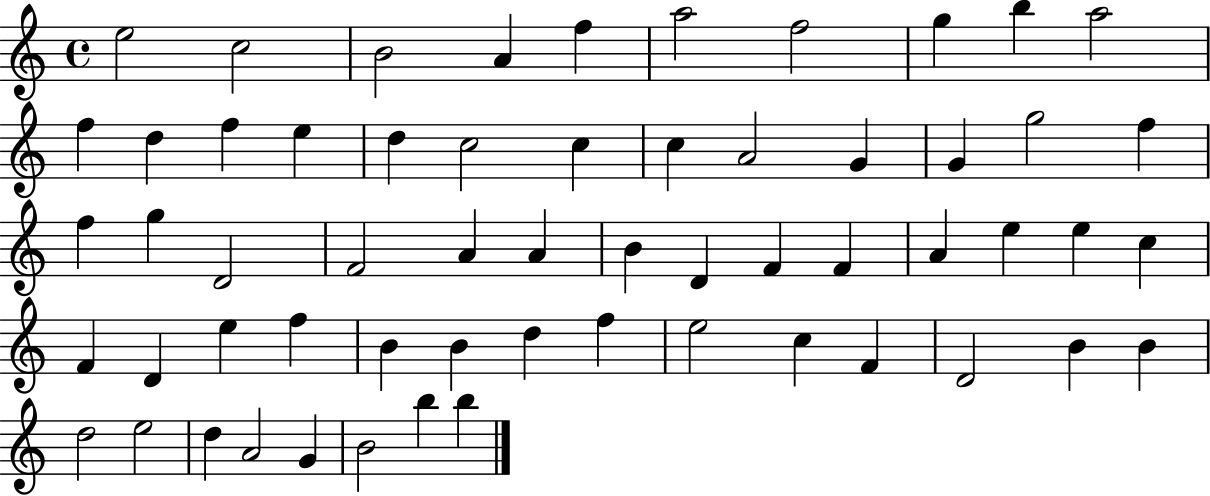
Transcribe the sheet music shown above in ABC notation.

X:1
T:
M:C
L:1/8
K:C
e4 c4 | B4 A2 f2 | a4 f4 | g2 b2 a4 |
f2 d2 f2 e2 | d2 c4 c2 | c2 A4 G2 | G2 g4 f2 |
f2 g2 D4 | F4 A2 A2 | B2 D2 F2 F2 | A2 e2 e2 c2 |
F2 D2 e2 f2 | B2 B2 d2 f2 | e4 c2 F2 | D4 B2 B2 |
d4 e4 | d2 A4 G2 | B4 b2 b2 |]